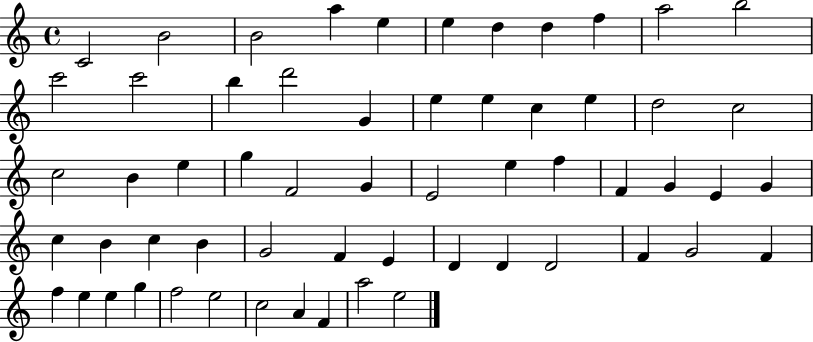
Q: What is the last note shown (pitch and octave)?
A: E5